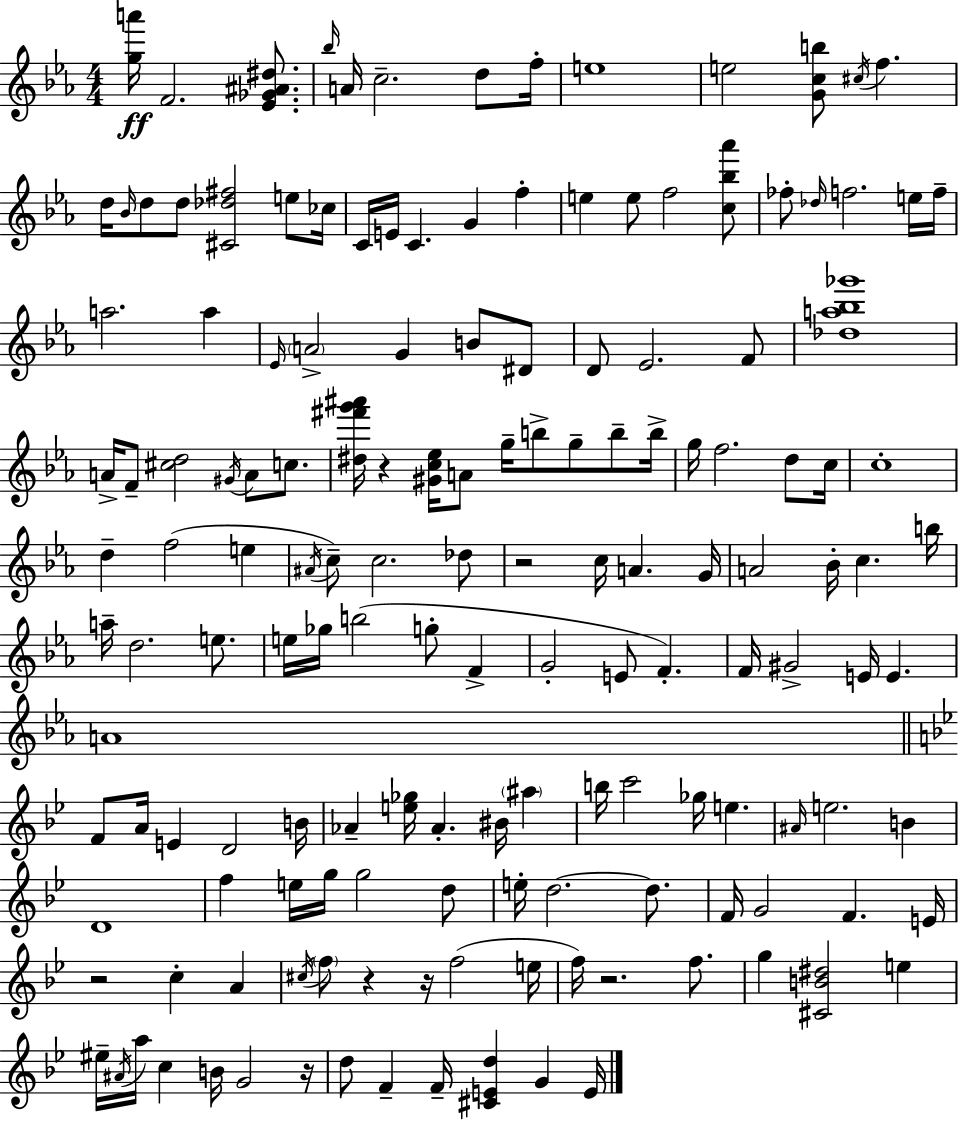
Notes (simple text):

[G5,A6]/s F4/h. [Eb4,Gb4,A#4,D#5]/e. {Bb5/s} A4/s C5/h. D5/e F5/s E5/w E5/h [G4,C5,B5]/e {C#5/s} F5/q. D5/s {Bb4/s} D5/e D5/e [C#4,Db5,F#5]/h E5/e Cb5/s C4/s E4/s C4/q. G4/q F5/q E5/q E5/e F5/h [C5,Bb5,Ab6]/e Fb5/e {Db5/s} F5/h. E5/s F5/s A5/h. A5/q {Eb4/s} A4/h G4/q B4/e D#4/e D4/e Eb4/h. F4/e [Db5,A5,Bb5,Gb6]/w A4/s F4/e [C#5,D5]/h {G#4/s} A4/e C5/e. [D#5,F#6,G6,A#6]/s R/q [G#4,C5,Eb5]/s A4/e G5/s B5/e G5/e B5/e B5/s G5/s F5/h. D5/e C5/s C5/w D5/q F5/h E5/q {A#4/s} C5/e C5/h. Db5/e R/h C5/s A4/q. G4/s A4/h Bb4/s C5/q. B5/s A5/s D5/h. E5/e. E5/s Gb5/s B5/h G5/e F4/q G4/h E4/e F4/q. F4/s G#4/h E4/s E4/q. A4/w F4/e A4/s E4/q D4/h B4/s Ab4/q [E5,Gb5]/s Ab4/q. B#4/s A#5/q B5/s C6/h Gb5/s E5/q. {A#4/s} E5/h. B4/q D4/w F5/q E5/s G5/s G5/h D5/e E5/s D5/h. D5/e. F4/s G4/h F4/q. E4/s R/h C5/q A4/q {C#5/s} F5/e R/q R/s F5/h E5/s F5/s R/h. F5/e. G5/q [C#4,B4,D#5]/h E5/q E#5/s {A#4/s} A5/s C5/q B4/s G4/h R/s D5/e F4/q F4/s [C#4,E4,D5]/q G4/q E4/s